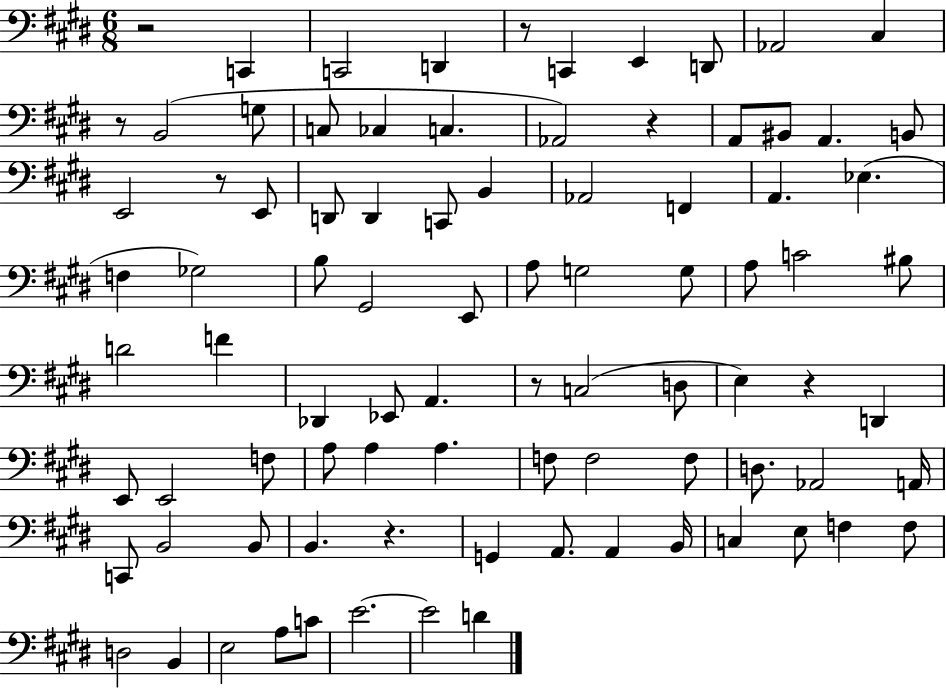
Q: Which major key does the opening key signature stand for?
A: E major